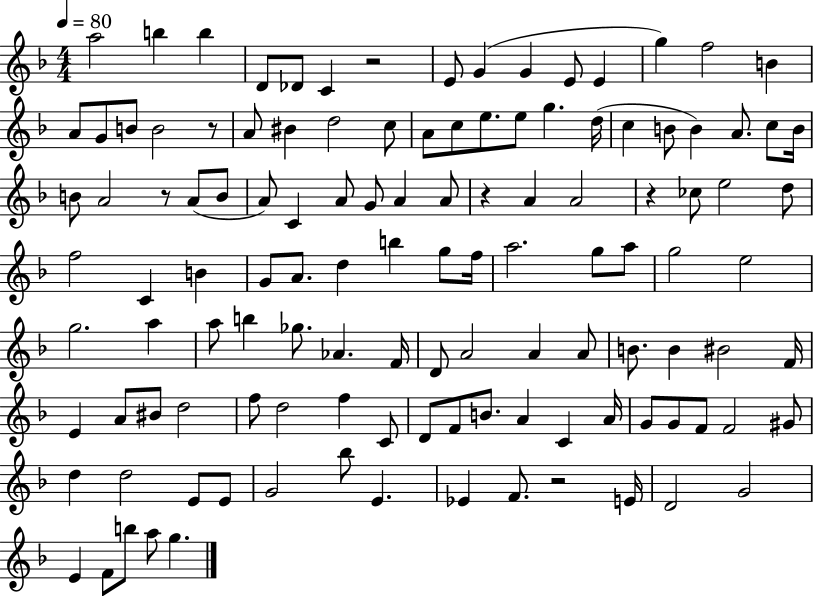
{
  \clef treble
  \numericTimeSignature
  \time 4/4
  \key f \major
  \tempo 4 = 80
  a''2 b''4 b''4 | d'8 des'8 c'4 r2 | e'8 g'4( g'4 e'8 e'4 | g''4) f''2 b'4 | \break a'8 g'8 b'8 b'2 r8 | a'8 bis'4 d''2 c''8 | a'8 c''8 e''8. e''8 g''4. d''16( | c''4 b'8 b'4) a'8. c''8 b'16 | \break b'8 a'2 r8 a'8( b'8 | a'8) c'4 a'8 g'8 a'4 a'8 | r4 a'4 a'2 | r4 ces''8 e''2 d''8 | \break f''2 c'4 b'4 | g'8 a'8. d''4 b''4 g''8 f''16 | a''2. g''8 a''8 | g''2 e''2 | \break g''2. a''4 | a''8 b''4 ges''8. aes'4. f'16 | d'8 a'2 a'4 a'8 | b'8. b'4 bis'2 f'16 | \break e'4 a'8 bis'8 d''2 | f''8 d''2 f''4 c'8 | d'8 f'8 b'8. a'4 c'4 a'16 | g'8 g'8 f'8 f'2 gis'8 | \break d''4 d''2 e'8 e'8 | g'2 bes''8 e'4. | ees'4 f'8. r2 e'16 | d'2 g'2 | \break e'4 f'8 b''8 a''8 g''4. | \bar "|."
}